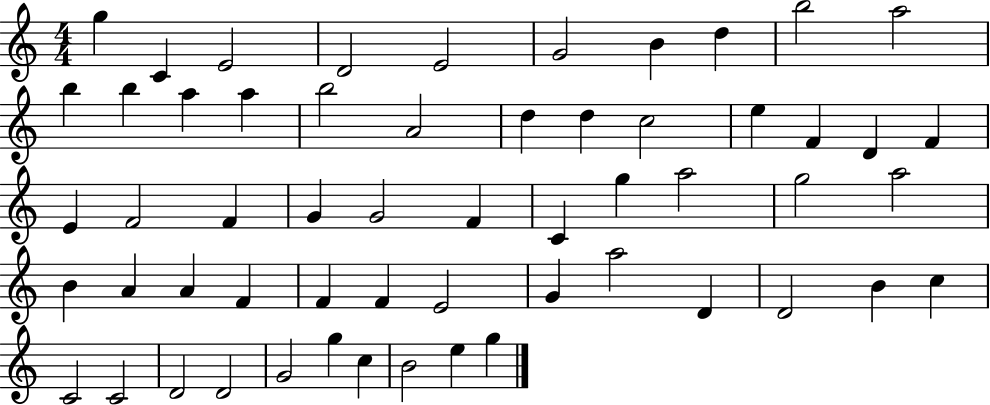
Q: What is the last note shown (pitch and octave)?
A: G5